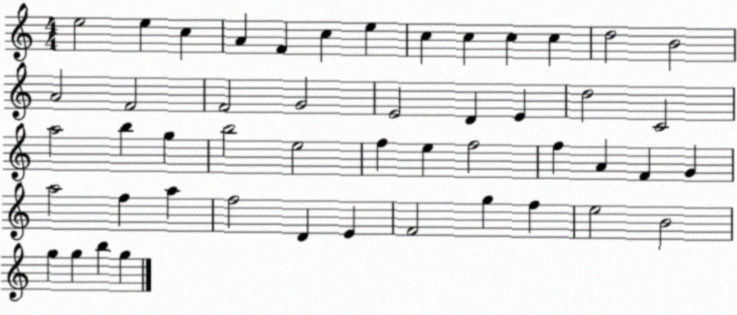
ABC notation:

X:1
T:
M:4/4
L:1/8
K:C
e4 e2 c2 | A2 F2 c2 e2 | c2 c2 c2 c2 | d4 B4 |
A4 F4 | F4 G4 | E4 D2 E2 | d4 C4 |
a4 b2 g2 | b4 e4 | f2 e2 f4 | f2 A2 F2 G2 |
a4 f2 a2 | f4 D2 E2 | F4 g2 f2 | e4 B4 |
g2 g2 b2 g2 |]